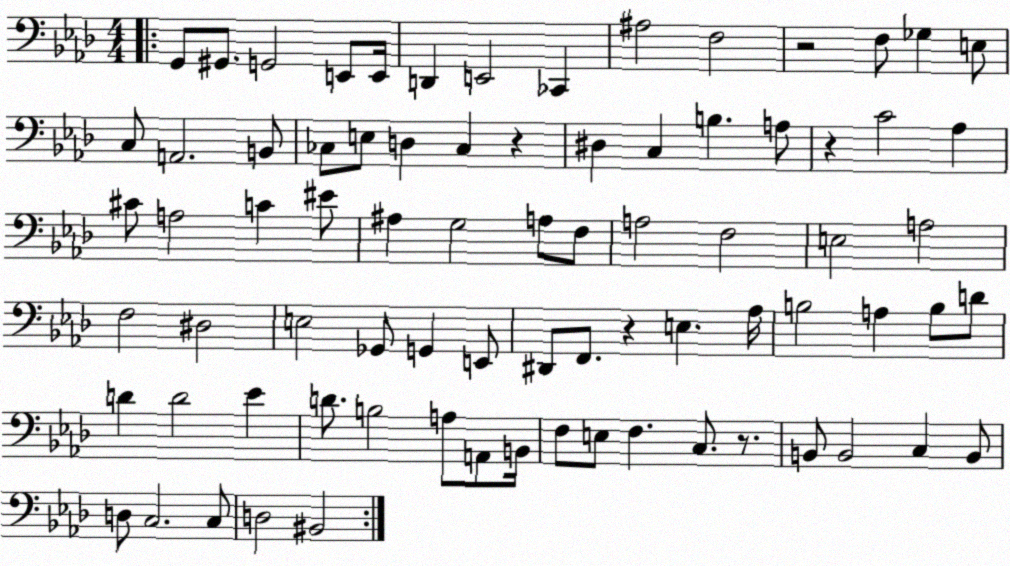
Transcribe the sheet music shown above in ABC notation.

X:1
T:
M:4/4
L:1/8
K:Ab clef=bass
|: G,, ^G,,3/2 =G,,4 =E,, =E,,/2 | =D,,2 =E,,4 _C,,2 | ^A,4 F,4 | z4 F, _G,2 =E, |
C, =A,,6 =B,, | _C, =E, =D,2 _C,2 z2 | ^D,2 C,2 =B,3 =A, | z2 C4 A,2 |
^C =A,4 =C2 ^E | ^A,2 G,4 =A, F, | =A,4 F,4 | =E,4 =A,4 |
F,4 ^D,4 | =E,4 _G,, =G,,2 =E,, | ^D,, F,,3/2 z2 =E,3 A,/2 | =B,4 =A,2 =B, =D |
=D2 =D4 E2 | =D3/2 =B,4 =A, =A,, =B,,/2 | F, =E, F,3 C,3/2 z3/2 | =B,, =B,,4 C,2 =B,, |
=D, C,6 C, | =D,4 ^B,,4 :|